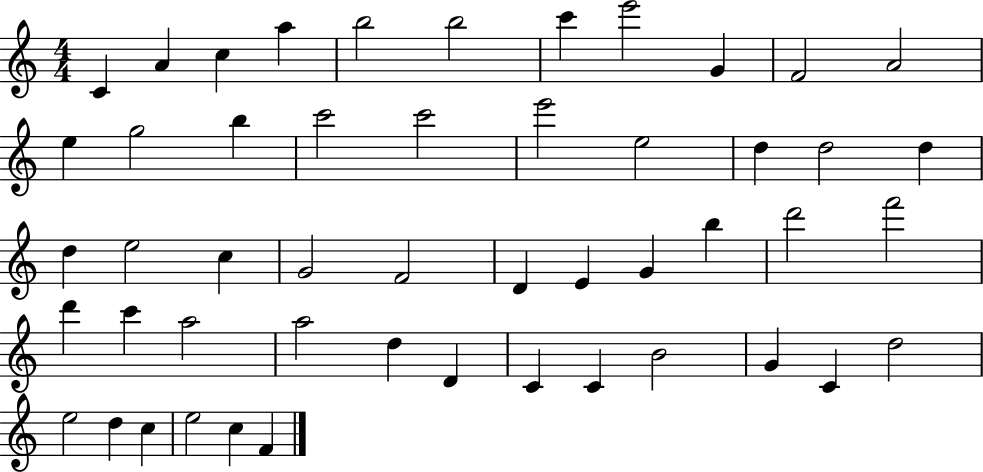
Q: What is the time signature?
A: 4/4